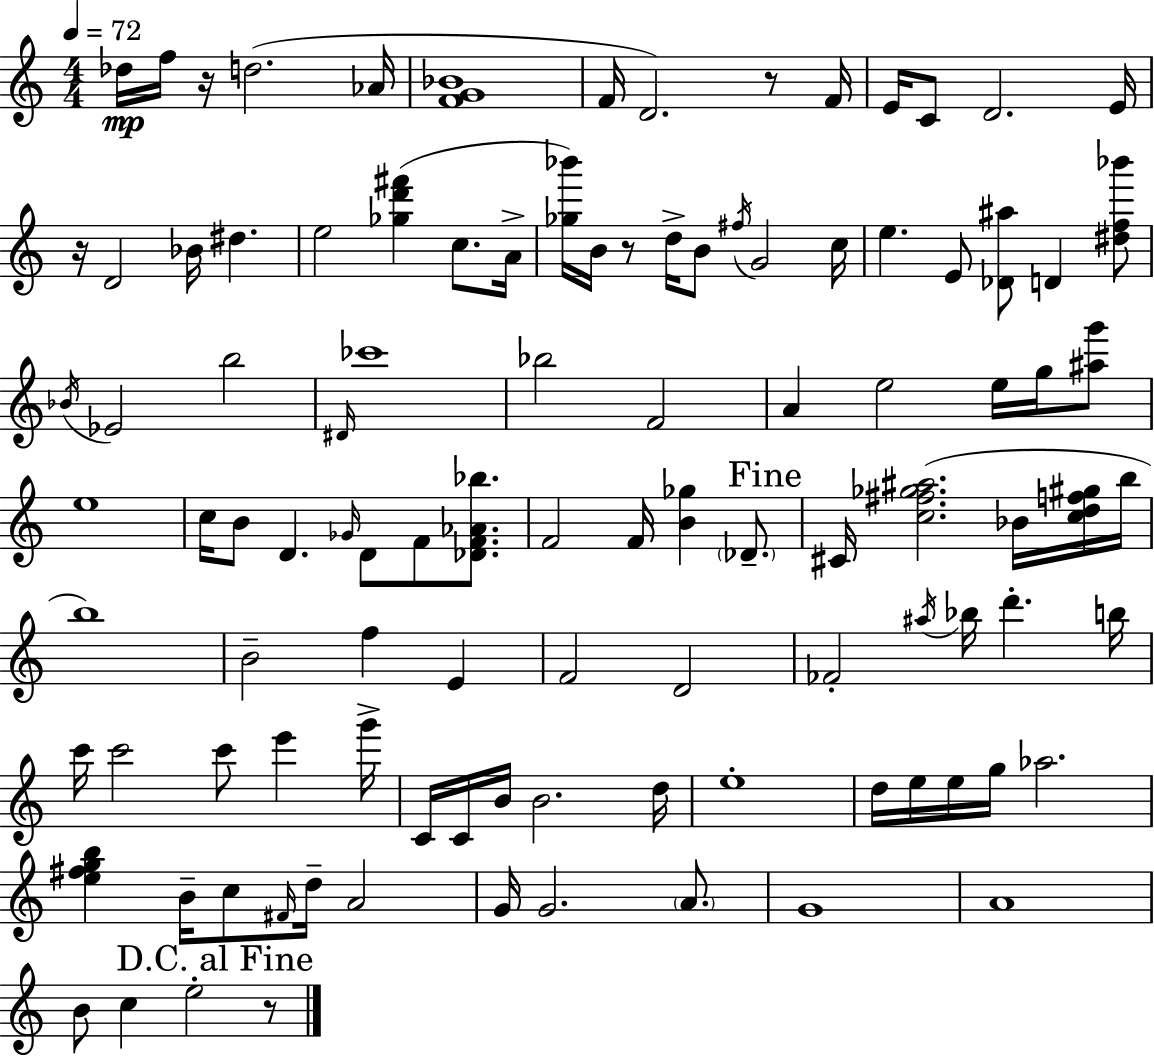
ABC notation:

X:1
T:
M:4/4
L:1/8
Q:1/4=72
K:Am
!mp!_d/2 f/2 z/2 (=d6 _A/2 | [FG_B]8 | F/2 D6) z F/2 | E/2 C D6 E/2 |
z/2 D4 _B/2 ^d3 | e4 ([_gd'^f']2 c3/2 !accent!A/2 | [_g_b']/2) =B/2 z !accent!d/2 =B {/^f/2} =G4 c/2 | e3 E [_D^a] =D2 [^df_b'] |
{/_B/2} _E4 =b4 | {^D/2} _c'8 | _b4 F4 | A2 e4 e/2 g/2 [^ag'] |
e8 | c/2 B D3 {_G/2} D F [_DF_A_b]3/2 | F4 F/2 [B_g]2 !tenuto!_D3/2 "^Fine"| ^C/2 ([=c^f_g^a]6 _B/2 [=cd=f^g]/2 =b/2 |
b8) | !tenuto!B4 f2 E2 | F4 D4 | ._F4 {/^a/2} _b/2 .d'3 =b/2 |
c'/2 c'4 c' e'2 !accent!g'/2 | C/2 C/2 B/2 B6 d/2 | .e8 | d/2 e/2 e/2 g/2 _a6 |
[e^fgb]2 !tenuto!B/2 c {^F/2} !tenuto!d/2 A4 | G/2 G6 A3/2 | G8 | A8 |
B c2 .e4 z "^D.C. al Fine"|]